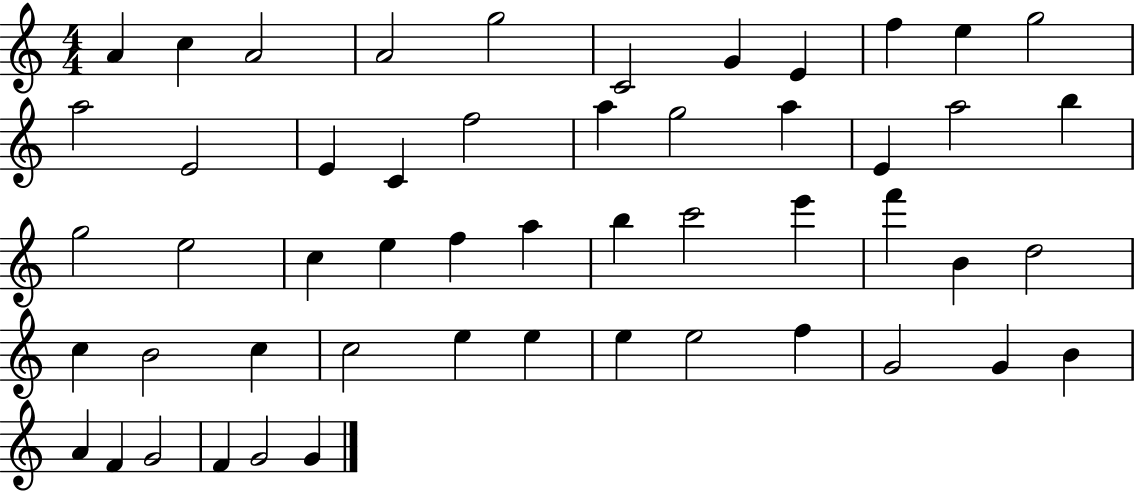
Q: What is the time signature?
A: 4/4